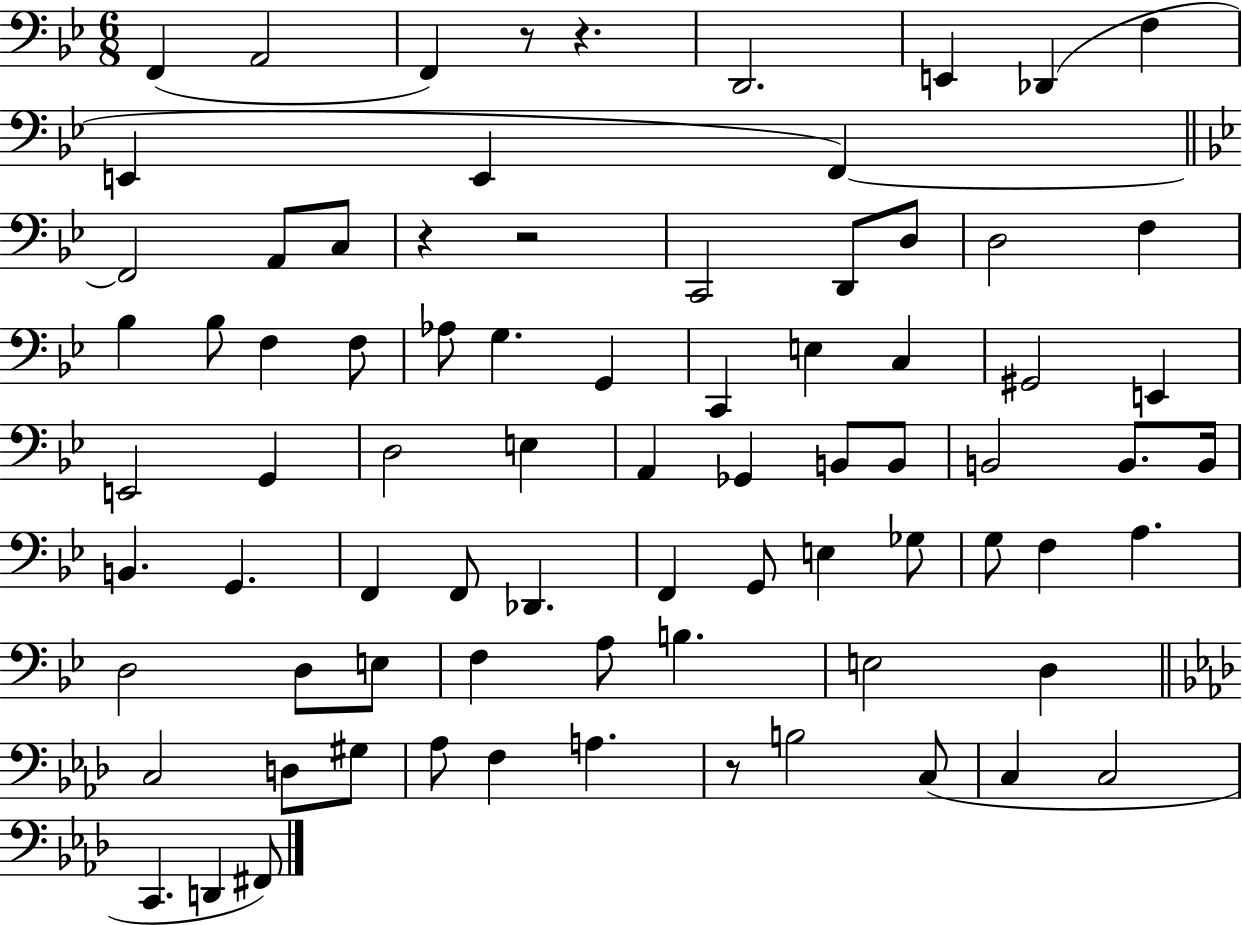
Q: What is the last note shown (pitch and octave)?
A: F#2